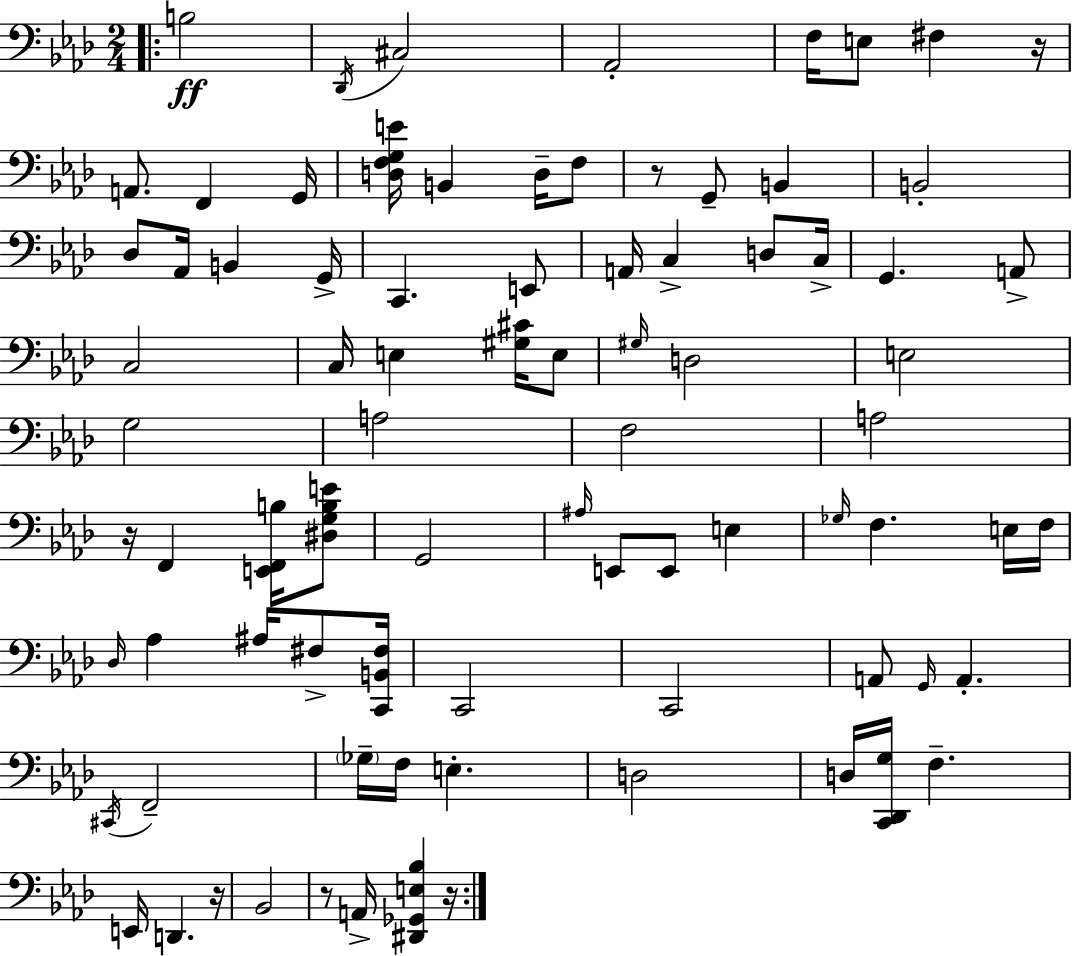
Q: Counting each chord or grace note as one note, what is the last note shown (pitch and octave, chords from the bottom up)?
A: [D#2,Gb2,E3,Bb3]